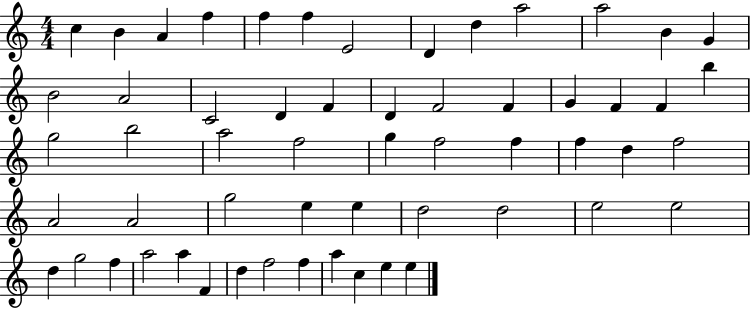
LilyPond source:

{
  \clef treble
  \numericTimeSignature
  \time 4/4
  \key c \major
  c''4 b'4 a'4 f''4 | f''4 f''4 e'2 | d'4 d''4 a''2 | a''2 b'4 g'4 | \break b'2 a'2 | c'2 d'4 f'4 | d'4 f'2 f'4 | g'4 f'4 f'4 b''4 | \break g''2 b''2 | a''2 f''2 | g''4 f''2 f''4 | f''4 d''4 f''2 | \break a'2 a'2 | g''2 e''4 e''4 | d''2 d''2 | e''2 e''2 | \break d''4 g''2 f''4 | a''2 a''4 f'4 | d''4 f''2 f''4 | a''4 c''4 e''4 e''4 | \break \bar "|."
}